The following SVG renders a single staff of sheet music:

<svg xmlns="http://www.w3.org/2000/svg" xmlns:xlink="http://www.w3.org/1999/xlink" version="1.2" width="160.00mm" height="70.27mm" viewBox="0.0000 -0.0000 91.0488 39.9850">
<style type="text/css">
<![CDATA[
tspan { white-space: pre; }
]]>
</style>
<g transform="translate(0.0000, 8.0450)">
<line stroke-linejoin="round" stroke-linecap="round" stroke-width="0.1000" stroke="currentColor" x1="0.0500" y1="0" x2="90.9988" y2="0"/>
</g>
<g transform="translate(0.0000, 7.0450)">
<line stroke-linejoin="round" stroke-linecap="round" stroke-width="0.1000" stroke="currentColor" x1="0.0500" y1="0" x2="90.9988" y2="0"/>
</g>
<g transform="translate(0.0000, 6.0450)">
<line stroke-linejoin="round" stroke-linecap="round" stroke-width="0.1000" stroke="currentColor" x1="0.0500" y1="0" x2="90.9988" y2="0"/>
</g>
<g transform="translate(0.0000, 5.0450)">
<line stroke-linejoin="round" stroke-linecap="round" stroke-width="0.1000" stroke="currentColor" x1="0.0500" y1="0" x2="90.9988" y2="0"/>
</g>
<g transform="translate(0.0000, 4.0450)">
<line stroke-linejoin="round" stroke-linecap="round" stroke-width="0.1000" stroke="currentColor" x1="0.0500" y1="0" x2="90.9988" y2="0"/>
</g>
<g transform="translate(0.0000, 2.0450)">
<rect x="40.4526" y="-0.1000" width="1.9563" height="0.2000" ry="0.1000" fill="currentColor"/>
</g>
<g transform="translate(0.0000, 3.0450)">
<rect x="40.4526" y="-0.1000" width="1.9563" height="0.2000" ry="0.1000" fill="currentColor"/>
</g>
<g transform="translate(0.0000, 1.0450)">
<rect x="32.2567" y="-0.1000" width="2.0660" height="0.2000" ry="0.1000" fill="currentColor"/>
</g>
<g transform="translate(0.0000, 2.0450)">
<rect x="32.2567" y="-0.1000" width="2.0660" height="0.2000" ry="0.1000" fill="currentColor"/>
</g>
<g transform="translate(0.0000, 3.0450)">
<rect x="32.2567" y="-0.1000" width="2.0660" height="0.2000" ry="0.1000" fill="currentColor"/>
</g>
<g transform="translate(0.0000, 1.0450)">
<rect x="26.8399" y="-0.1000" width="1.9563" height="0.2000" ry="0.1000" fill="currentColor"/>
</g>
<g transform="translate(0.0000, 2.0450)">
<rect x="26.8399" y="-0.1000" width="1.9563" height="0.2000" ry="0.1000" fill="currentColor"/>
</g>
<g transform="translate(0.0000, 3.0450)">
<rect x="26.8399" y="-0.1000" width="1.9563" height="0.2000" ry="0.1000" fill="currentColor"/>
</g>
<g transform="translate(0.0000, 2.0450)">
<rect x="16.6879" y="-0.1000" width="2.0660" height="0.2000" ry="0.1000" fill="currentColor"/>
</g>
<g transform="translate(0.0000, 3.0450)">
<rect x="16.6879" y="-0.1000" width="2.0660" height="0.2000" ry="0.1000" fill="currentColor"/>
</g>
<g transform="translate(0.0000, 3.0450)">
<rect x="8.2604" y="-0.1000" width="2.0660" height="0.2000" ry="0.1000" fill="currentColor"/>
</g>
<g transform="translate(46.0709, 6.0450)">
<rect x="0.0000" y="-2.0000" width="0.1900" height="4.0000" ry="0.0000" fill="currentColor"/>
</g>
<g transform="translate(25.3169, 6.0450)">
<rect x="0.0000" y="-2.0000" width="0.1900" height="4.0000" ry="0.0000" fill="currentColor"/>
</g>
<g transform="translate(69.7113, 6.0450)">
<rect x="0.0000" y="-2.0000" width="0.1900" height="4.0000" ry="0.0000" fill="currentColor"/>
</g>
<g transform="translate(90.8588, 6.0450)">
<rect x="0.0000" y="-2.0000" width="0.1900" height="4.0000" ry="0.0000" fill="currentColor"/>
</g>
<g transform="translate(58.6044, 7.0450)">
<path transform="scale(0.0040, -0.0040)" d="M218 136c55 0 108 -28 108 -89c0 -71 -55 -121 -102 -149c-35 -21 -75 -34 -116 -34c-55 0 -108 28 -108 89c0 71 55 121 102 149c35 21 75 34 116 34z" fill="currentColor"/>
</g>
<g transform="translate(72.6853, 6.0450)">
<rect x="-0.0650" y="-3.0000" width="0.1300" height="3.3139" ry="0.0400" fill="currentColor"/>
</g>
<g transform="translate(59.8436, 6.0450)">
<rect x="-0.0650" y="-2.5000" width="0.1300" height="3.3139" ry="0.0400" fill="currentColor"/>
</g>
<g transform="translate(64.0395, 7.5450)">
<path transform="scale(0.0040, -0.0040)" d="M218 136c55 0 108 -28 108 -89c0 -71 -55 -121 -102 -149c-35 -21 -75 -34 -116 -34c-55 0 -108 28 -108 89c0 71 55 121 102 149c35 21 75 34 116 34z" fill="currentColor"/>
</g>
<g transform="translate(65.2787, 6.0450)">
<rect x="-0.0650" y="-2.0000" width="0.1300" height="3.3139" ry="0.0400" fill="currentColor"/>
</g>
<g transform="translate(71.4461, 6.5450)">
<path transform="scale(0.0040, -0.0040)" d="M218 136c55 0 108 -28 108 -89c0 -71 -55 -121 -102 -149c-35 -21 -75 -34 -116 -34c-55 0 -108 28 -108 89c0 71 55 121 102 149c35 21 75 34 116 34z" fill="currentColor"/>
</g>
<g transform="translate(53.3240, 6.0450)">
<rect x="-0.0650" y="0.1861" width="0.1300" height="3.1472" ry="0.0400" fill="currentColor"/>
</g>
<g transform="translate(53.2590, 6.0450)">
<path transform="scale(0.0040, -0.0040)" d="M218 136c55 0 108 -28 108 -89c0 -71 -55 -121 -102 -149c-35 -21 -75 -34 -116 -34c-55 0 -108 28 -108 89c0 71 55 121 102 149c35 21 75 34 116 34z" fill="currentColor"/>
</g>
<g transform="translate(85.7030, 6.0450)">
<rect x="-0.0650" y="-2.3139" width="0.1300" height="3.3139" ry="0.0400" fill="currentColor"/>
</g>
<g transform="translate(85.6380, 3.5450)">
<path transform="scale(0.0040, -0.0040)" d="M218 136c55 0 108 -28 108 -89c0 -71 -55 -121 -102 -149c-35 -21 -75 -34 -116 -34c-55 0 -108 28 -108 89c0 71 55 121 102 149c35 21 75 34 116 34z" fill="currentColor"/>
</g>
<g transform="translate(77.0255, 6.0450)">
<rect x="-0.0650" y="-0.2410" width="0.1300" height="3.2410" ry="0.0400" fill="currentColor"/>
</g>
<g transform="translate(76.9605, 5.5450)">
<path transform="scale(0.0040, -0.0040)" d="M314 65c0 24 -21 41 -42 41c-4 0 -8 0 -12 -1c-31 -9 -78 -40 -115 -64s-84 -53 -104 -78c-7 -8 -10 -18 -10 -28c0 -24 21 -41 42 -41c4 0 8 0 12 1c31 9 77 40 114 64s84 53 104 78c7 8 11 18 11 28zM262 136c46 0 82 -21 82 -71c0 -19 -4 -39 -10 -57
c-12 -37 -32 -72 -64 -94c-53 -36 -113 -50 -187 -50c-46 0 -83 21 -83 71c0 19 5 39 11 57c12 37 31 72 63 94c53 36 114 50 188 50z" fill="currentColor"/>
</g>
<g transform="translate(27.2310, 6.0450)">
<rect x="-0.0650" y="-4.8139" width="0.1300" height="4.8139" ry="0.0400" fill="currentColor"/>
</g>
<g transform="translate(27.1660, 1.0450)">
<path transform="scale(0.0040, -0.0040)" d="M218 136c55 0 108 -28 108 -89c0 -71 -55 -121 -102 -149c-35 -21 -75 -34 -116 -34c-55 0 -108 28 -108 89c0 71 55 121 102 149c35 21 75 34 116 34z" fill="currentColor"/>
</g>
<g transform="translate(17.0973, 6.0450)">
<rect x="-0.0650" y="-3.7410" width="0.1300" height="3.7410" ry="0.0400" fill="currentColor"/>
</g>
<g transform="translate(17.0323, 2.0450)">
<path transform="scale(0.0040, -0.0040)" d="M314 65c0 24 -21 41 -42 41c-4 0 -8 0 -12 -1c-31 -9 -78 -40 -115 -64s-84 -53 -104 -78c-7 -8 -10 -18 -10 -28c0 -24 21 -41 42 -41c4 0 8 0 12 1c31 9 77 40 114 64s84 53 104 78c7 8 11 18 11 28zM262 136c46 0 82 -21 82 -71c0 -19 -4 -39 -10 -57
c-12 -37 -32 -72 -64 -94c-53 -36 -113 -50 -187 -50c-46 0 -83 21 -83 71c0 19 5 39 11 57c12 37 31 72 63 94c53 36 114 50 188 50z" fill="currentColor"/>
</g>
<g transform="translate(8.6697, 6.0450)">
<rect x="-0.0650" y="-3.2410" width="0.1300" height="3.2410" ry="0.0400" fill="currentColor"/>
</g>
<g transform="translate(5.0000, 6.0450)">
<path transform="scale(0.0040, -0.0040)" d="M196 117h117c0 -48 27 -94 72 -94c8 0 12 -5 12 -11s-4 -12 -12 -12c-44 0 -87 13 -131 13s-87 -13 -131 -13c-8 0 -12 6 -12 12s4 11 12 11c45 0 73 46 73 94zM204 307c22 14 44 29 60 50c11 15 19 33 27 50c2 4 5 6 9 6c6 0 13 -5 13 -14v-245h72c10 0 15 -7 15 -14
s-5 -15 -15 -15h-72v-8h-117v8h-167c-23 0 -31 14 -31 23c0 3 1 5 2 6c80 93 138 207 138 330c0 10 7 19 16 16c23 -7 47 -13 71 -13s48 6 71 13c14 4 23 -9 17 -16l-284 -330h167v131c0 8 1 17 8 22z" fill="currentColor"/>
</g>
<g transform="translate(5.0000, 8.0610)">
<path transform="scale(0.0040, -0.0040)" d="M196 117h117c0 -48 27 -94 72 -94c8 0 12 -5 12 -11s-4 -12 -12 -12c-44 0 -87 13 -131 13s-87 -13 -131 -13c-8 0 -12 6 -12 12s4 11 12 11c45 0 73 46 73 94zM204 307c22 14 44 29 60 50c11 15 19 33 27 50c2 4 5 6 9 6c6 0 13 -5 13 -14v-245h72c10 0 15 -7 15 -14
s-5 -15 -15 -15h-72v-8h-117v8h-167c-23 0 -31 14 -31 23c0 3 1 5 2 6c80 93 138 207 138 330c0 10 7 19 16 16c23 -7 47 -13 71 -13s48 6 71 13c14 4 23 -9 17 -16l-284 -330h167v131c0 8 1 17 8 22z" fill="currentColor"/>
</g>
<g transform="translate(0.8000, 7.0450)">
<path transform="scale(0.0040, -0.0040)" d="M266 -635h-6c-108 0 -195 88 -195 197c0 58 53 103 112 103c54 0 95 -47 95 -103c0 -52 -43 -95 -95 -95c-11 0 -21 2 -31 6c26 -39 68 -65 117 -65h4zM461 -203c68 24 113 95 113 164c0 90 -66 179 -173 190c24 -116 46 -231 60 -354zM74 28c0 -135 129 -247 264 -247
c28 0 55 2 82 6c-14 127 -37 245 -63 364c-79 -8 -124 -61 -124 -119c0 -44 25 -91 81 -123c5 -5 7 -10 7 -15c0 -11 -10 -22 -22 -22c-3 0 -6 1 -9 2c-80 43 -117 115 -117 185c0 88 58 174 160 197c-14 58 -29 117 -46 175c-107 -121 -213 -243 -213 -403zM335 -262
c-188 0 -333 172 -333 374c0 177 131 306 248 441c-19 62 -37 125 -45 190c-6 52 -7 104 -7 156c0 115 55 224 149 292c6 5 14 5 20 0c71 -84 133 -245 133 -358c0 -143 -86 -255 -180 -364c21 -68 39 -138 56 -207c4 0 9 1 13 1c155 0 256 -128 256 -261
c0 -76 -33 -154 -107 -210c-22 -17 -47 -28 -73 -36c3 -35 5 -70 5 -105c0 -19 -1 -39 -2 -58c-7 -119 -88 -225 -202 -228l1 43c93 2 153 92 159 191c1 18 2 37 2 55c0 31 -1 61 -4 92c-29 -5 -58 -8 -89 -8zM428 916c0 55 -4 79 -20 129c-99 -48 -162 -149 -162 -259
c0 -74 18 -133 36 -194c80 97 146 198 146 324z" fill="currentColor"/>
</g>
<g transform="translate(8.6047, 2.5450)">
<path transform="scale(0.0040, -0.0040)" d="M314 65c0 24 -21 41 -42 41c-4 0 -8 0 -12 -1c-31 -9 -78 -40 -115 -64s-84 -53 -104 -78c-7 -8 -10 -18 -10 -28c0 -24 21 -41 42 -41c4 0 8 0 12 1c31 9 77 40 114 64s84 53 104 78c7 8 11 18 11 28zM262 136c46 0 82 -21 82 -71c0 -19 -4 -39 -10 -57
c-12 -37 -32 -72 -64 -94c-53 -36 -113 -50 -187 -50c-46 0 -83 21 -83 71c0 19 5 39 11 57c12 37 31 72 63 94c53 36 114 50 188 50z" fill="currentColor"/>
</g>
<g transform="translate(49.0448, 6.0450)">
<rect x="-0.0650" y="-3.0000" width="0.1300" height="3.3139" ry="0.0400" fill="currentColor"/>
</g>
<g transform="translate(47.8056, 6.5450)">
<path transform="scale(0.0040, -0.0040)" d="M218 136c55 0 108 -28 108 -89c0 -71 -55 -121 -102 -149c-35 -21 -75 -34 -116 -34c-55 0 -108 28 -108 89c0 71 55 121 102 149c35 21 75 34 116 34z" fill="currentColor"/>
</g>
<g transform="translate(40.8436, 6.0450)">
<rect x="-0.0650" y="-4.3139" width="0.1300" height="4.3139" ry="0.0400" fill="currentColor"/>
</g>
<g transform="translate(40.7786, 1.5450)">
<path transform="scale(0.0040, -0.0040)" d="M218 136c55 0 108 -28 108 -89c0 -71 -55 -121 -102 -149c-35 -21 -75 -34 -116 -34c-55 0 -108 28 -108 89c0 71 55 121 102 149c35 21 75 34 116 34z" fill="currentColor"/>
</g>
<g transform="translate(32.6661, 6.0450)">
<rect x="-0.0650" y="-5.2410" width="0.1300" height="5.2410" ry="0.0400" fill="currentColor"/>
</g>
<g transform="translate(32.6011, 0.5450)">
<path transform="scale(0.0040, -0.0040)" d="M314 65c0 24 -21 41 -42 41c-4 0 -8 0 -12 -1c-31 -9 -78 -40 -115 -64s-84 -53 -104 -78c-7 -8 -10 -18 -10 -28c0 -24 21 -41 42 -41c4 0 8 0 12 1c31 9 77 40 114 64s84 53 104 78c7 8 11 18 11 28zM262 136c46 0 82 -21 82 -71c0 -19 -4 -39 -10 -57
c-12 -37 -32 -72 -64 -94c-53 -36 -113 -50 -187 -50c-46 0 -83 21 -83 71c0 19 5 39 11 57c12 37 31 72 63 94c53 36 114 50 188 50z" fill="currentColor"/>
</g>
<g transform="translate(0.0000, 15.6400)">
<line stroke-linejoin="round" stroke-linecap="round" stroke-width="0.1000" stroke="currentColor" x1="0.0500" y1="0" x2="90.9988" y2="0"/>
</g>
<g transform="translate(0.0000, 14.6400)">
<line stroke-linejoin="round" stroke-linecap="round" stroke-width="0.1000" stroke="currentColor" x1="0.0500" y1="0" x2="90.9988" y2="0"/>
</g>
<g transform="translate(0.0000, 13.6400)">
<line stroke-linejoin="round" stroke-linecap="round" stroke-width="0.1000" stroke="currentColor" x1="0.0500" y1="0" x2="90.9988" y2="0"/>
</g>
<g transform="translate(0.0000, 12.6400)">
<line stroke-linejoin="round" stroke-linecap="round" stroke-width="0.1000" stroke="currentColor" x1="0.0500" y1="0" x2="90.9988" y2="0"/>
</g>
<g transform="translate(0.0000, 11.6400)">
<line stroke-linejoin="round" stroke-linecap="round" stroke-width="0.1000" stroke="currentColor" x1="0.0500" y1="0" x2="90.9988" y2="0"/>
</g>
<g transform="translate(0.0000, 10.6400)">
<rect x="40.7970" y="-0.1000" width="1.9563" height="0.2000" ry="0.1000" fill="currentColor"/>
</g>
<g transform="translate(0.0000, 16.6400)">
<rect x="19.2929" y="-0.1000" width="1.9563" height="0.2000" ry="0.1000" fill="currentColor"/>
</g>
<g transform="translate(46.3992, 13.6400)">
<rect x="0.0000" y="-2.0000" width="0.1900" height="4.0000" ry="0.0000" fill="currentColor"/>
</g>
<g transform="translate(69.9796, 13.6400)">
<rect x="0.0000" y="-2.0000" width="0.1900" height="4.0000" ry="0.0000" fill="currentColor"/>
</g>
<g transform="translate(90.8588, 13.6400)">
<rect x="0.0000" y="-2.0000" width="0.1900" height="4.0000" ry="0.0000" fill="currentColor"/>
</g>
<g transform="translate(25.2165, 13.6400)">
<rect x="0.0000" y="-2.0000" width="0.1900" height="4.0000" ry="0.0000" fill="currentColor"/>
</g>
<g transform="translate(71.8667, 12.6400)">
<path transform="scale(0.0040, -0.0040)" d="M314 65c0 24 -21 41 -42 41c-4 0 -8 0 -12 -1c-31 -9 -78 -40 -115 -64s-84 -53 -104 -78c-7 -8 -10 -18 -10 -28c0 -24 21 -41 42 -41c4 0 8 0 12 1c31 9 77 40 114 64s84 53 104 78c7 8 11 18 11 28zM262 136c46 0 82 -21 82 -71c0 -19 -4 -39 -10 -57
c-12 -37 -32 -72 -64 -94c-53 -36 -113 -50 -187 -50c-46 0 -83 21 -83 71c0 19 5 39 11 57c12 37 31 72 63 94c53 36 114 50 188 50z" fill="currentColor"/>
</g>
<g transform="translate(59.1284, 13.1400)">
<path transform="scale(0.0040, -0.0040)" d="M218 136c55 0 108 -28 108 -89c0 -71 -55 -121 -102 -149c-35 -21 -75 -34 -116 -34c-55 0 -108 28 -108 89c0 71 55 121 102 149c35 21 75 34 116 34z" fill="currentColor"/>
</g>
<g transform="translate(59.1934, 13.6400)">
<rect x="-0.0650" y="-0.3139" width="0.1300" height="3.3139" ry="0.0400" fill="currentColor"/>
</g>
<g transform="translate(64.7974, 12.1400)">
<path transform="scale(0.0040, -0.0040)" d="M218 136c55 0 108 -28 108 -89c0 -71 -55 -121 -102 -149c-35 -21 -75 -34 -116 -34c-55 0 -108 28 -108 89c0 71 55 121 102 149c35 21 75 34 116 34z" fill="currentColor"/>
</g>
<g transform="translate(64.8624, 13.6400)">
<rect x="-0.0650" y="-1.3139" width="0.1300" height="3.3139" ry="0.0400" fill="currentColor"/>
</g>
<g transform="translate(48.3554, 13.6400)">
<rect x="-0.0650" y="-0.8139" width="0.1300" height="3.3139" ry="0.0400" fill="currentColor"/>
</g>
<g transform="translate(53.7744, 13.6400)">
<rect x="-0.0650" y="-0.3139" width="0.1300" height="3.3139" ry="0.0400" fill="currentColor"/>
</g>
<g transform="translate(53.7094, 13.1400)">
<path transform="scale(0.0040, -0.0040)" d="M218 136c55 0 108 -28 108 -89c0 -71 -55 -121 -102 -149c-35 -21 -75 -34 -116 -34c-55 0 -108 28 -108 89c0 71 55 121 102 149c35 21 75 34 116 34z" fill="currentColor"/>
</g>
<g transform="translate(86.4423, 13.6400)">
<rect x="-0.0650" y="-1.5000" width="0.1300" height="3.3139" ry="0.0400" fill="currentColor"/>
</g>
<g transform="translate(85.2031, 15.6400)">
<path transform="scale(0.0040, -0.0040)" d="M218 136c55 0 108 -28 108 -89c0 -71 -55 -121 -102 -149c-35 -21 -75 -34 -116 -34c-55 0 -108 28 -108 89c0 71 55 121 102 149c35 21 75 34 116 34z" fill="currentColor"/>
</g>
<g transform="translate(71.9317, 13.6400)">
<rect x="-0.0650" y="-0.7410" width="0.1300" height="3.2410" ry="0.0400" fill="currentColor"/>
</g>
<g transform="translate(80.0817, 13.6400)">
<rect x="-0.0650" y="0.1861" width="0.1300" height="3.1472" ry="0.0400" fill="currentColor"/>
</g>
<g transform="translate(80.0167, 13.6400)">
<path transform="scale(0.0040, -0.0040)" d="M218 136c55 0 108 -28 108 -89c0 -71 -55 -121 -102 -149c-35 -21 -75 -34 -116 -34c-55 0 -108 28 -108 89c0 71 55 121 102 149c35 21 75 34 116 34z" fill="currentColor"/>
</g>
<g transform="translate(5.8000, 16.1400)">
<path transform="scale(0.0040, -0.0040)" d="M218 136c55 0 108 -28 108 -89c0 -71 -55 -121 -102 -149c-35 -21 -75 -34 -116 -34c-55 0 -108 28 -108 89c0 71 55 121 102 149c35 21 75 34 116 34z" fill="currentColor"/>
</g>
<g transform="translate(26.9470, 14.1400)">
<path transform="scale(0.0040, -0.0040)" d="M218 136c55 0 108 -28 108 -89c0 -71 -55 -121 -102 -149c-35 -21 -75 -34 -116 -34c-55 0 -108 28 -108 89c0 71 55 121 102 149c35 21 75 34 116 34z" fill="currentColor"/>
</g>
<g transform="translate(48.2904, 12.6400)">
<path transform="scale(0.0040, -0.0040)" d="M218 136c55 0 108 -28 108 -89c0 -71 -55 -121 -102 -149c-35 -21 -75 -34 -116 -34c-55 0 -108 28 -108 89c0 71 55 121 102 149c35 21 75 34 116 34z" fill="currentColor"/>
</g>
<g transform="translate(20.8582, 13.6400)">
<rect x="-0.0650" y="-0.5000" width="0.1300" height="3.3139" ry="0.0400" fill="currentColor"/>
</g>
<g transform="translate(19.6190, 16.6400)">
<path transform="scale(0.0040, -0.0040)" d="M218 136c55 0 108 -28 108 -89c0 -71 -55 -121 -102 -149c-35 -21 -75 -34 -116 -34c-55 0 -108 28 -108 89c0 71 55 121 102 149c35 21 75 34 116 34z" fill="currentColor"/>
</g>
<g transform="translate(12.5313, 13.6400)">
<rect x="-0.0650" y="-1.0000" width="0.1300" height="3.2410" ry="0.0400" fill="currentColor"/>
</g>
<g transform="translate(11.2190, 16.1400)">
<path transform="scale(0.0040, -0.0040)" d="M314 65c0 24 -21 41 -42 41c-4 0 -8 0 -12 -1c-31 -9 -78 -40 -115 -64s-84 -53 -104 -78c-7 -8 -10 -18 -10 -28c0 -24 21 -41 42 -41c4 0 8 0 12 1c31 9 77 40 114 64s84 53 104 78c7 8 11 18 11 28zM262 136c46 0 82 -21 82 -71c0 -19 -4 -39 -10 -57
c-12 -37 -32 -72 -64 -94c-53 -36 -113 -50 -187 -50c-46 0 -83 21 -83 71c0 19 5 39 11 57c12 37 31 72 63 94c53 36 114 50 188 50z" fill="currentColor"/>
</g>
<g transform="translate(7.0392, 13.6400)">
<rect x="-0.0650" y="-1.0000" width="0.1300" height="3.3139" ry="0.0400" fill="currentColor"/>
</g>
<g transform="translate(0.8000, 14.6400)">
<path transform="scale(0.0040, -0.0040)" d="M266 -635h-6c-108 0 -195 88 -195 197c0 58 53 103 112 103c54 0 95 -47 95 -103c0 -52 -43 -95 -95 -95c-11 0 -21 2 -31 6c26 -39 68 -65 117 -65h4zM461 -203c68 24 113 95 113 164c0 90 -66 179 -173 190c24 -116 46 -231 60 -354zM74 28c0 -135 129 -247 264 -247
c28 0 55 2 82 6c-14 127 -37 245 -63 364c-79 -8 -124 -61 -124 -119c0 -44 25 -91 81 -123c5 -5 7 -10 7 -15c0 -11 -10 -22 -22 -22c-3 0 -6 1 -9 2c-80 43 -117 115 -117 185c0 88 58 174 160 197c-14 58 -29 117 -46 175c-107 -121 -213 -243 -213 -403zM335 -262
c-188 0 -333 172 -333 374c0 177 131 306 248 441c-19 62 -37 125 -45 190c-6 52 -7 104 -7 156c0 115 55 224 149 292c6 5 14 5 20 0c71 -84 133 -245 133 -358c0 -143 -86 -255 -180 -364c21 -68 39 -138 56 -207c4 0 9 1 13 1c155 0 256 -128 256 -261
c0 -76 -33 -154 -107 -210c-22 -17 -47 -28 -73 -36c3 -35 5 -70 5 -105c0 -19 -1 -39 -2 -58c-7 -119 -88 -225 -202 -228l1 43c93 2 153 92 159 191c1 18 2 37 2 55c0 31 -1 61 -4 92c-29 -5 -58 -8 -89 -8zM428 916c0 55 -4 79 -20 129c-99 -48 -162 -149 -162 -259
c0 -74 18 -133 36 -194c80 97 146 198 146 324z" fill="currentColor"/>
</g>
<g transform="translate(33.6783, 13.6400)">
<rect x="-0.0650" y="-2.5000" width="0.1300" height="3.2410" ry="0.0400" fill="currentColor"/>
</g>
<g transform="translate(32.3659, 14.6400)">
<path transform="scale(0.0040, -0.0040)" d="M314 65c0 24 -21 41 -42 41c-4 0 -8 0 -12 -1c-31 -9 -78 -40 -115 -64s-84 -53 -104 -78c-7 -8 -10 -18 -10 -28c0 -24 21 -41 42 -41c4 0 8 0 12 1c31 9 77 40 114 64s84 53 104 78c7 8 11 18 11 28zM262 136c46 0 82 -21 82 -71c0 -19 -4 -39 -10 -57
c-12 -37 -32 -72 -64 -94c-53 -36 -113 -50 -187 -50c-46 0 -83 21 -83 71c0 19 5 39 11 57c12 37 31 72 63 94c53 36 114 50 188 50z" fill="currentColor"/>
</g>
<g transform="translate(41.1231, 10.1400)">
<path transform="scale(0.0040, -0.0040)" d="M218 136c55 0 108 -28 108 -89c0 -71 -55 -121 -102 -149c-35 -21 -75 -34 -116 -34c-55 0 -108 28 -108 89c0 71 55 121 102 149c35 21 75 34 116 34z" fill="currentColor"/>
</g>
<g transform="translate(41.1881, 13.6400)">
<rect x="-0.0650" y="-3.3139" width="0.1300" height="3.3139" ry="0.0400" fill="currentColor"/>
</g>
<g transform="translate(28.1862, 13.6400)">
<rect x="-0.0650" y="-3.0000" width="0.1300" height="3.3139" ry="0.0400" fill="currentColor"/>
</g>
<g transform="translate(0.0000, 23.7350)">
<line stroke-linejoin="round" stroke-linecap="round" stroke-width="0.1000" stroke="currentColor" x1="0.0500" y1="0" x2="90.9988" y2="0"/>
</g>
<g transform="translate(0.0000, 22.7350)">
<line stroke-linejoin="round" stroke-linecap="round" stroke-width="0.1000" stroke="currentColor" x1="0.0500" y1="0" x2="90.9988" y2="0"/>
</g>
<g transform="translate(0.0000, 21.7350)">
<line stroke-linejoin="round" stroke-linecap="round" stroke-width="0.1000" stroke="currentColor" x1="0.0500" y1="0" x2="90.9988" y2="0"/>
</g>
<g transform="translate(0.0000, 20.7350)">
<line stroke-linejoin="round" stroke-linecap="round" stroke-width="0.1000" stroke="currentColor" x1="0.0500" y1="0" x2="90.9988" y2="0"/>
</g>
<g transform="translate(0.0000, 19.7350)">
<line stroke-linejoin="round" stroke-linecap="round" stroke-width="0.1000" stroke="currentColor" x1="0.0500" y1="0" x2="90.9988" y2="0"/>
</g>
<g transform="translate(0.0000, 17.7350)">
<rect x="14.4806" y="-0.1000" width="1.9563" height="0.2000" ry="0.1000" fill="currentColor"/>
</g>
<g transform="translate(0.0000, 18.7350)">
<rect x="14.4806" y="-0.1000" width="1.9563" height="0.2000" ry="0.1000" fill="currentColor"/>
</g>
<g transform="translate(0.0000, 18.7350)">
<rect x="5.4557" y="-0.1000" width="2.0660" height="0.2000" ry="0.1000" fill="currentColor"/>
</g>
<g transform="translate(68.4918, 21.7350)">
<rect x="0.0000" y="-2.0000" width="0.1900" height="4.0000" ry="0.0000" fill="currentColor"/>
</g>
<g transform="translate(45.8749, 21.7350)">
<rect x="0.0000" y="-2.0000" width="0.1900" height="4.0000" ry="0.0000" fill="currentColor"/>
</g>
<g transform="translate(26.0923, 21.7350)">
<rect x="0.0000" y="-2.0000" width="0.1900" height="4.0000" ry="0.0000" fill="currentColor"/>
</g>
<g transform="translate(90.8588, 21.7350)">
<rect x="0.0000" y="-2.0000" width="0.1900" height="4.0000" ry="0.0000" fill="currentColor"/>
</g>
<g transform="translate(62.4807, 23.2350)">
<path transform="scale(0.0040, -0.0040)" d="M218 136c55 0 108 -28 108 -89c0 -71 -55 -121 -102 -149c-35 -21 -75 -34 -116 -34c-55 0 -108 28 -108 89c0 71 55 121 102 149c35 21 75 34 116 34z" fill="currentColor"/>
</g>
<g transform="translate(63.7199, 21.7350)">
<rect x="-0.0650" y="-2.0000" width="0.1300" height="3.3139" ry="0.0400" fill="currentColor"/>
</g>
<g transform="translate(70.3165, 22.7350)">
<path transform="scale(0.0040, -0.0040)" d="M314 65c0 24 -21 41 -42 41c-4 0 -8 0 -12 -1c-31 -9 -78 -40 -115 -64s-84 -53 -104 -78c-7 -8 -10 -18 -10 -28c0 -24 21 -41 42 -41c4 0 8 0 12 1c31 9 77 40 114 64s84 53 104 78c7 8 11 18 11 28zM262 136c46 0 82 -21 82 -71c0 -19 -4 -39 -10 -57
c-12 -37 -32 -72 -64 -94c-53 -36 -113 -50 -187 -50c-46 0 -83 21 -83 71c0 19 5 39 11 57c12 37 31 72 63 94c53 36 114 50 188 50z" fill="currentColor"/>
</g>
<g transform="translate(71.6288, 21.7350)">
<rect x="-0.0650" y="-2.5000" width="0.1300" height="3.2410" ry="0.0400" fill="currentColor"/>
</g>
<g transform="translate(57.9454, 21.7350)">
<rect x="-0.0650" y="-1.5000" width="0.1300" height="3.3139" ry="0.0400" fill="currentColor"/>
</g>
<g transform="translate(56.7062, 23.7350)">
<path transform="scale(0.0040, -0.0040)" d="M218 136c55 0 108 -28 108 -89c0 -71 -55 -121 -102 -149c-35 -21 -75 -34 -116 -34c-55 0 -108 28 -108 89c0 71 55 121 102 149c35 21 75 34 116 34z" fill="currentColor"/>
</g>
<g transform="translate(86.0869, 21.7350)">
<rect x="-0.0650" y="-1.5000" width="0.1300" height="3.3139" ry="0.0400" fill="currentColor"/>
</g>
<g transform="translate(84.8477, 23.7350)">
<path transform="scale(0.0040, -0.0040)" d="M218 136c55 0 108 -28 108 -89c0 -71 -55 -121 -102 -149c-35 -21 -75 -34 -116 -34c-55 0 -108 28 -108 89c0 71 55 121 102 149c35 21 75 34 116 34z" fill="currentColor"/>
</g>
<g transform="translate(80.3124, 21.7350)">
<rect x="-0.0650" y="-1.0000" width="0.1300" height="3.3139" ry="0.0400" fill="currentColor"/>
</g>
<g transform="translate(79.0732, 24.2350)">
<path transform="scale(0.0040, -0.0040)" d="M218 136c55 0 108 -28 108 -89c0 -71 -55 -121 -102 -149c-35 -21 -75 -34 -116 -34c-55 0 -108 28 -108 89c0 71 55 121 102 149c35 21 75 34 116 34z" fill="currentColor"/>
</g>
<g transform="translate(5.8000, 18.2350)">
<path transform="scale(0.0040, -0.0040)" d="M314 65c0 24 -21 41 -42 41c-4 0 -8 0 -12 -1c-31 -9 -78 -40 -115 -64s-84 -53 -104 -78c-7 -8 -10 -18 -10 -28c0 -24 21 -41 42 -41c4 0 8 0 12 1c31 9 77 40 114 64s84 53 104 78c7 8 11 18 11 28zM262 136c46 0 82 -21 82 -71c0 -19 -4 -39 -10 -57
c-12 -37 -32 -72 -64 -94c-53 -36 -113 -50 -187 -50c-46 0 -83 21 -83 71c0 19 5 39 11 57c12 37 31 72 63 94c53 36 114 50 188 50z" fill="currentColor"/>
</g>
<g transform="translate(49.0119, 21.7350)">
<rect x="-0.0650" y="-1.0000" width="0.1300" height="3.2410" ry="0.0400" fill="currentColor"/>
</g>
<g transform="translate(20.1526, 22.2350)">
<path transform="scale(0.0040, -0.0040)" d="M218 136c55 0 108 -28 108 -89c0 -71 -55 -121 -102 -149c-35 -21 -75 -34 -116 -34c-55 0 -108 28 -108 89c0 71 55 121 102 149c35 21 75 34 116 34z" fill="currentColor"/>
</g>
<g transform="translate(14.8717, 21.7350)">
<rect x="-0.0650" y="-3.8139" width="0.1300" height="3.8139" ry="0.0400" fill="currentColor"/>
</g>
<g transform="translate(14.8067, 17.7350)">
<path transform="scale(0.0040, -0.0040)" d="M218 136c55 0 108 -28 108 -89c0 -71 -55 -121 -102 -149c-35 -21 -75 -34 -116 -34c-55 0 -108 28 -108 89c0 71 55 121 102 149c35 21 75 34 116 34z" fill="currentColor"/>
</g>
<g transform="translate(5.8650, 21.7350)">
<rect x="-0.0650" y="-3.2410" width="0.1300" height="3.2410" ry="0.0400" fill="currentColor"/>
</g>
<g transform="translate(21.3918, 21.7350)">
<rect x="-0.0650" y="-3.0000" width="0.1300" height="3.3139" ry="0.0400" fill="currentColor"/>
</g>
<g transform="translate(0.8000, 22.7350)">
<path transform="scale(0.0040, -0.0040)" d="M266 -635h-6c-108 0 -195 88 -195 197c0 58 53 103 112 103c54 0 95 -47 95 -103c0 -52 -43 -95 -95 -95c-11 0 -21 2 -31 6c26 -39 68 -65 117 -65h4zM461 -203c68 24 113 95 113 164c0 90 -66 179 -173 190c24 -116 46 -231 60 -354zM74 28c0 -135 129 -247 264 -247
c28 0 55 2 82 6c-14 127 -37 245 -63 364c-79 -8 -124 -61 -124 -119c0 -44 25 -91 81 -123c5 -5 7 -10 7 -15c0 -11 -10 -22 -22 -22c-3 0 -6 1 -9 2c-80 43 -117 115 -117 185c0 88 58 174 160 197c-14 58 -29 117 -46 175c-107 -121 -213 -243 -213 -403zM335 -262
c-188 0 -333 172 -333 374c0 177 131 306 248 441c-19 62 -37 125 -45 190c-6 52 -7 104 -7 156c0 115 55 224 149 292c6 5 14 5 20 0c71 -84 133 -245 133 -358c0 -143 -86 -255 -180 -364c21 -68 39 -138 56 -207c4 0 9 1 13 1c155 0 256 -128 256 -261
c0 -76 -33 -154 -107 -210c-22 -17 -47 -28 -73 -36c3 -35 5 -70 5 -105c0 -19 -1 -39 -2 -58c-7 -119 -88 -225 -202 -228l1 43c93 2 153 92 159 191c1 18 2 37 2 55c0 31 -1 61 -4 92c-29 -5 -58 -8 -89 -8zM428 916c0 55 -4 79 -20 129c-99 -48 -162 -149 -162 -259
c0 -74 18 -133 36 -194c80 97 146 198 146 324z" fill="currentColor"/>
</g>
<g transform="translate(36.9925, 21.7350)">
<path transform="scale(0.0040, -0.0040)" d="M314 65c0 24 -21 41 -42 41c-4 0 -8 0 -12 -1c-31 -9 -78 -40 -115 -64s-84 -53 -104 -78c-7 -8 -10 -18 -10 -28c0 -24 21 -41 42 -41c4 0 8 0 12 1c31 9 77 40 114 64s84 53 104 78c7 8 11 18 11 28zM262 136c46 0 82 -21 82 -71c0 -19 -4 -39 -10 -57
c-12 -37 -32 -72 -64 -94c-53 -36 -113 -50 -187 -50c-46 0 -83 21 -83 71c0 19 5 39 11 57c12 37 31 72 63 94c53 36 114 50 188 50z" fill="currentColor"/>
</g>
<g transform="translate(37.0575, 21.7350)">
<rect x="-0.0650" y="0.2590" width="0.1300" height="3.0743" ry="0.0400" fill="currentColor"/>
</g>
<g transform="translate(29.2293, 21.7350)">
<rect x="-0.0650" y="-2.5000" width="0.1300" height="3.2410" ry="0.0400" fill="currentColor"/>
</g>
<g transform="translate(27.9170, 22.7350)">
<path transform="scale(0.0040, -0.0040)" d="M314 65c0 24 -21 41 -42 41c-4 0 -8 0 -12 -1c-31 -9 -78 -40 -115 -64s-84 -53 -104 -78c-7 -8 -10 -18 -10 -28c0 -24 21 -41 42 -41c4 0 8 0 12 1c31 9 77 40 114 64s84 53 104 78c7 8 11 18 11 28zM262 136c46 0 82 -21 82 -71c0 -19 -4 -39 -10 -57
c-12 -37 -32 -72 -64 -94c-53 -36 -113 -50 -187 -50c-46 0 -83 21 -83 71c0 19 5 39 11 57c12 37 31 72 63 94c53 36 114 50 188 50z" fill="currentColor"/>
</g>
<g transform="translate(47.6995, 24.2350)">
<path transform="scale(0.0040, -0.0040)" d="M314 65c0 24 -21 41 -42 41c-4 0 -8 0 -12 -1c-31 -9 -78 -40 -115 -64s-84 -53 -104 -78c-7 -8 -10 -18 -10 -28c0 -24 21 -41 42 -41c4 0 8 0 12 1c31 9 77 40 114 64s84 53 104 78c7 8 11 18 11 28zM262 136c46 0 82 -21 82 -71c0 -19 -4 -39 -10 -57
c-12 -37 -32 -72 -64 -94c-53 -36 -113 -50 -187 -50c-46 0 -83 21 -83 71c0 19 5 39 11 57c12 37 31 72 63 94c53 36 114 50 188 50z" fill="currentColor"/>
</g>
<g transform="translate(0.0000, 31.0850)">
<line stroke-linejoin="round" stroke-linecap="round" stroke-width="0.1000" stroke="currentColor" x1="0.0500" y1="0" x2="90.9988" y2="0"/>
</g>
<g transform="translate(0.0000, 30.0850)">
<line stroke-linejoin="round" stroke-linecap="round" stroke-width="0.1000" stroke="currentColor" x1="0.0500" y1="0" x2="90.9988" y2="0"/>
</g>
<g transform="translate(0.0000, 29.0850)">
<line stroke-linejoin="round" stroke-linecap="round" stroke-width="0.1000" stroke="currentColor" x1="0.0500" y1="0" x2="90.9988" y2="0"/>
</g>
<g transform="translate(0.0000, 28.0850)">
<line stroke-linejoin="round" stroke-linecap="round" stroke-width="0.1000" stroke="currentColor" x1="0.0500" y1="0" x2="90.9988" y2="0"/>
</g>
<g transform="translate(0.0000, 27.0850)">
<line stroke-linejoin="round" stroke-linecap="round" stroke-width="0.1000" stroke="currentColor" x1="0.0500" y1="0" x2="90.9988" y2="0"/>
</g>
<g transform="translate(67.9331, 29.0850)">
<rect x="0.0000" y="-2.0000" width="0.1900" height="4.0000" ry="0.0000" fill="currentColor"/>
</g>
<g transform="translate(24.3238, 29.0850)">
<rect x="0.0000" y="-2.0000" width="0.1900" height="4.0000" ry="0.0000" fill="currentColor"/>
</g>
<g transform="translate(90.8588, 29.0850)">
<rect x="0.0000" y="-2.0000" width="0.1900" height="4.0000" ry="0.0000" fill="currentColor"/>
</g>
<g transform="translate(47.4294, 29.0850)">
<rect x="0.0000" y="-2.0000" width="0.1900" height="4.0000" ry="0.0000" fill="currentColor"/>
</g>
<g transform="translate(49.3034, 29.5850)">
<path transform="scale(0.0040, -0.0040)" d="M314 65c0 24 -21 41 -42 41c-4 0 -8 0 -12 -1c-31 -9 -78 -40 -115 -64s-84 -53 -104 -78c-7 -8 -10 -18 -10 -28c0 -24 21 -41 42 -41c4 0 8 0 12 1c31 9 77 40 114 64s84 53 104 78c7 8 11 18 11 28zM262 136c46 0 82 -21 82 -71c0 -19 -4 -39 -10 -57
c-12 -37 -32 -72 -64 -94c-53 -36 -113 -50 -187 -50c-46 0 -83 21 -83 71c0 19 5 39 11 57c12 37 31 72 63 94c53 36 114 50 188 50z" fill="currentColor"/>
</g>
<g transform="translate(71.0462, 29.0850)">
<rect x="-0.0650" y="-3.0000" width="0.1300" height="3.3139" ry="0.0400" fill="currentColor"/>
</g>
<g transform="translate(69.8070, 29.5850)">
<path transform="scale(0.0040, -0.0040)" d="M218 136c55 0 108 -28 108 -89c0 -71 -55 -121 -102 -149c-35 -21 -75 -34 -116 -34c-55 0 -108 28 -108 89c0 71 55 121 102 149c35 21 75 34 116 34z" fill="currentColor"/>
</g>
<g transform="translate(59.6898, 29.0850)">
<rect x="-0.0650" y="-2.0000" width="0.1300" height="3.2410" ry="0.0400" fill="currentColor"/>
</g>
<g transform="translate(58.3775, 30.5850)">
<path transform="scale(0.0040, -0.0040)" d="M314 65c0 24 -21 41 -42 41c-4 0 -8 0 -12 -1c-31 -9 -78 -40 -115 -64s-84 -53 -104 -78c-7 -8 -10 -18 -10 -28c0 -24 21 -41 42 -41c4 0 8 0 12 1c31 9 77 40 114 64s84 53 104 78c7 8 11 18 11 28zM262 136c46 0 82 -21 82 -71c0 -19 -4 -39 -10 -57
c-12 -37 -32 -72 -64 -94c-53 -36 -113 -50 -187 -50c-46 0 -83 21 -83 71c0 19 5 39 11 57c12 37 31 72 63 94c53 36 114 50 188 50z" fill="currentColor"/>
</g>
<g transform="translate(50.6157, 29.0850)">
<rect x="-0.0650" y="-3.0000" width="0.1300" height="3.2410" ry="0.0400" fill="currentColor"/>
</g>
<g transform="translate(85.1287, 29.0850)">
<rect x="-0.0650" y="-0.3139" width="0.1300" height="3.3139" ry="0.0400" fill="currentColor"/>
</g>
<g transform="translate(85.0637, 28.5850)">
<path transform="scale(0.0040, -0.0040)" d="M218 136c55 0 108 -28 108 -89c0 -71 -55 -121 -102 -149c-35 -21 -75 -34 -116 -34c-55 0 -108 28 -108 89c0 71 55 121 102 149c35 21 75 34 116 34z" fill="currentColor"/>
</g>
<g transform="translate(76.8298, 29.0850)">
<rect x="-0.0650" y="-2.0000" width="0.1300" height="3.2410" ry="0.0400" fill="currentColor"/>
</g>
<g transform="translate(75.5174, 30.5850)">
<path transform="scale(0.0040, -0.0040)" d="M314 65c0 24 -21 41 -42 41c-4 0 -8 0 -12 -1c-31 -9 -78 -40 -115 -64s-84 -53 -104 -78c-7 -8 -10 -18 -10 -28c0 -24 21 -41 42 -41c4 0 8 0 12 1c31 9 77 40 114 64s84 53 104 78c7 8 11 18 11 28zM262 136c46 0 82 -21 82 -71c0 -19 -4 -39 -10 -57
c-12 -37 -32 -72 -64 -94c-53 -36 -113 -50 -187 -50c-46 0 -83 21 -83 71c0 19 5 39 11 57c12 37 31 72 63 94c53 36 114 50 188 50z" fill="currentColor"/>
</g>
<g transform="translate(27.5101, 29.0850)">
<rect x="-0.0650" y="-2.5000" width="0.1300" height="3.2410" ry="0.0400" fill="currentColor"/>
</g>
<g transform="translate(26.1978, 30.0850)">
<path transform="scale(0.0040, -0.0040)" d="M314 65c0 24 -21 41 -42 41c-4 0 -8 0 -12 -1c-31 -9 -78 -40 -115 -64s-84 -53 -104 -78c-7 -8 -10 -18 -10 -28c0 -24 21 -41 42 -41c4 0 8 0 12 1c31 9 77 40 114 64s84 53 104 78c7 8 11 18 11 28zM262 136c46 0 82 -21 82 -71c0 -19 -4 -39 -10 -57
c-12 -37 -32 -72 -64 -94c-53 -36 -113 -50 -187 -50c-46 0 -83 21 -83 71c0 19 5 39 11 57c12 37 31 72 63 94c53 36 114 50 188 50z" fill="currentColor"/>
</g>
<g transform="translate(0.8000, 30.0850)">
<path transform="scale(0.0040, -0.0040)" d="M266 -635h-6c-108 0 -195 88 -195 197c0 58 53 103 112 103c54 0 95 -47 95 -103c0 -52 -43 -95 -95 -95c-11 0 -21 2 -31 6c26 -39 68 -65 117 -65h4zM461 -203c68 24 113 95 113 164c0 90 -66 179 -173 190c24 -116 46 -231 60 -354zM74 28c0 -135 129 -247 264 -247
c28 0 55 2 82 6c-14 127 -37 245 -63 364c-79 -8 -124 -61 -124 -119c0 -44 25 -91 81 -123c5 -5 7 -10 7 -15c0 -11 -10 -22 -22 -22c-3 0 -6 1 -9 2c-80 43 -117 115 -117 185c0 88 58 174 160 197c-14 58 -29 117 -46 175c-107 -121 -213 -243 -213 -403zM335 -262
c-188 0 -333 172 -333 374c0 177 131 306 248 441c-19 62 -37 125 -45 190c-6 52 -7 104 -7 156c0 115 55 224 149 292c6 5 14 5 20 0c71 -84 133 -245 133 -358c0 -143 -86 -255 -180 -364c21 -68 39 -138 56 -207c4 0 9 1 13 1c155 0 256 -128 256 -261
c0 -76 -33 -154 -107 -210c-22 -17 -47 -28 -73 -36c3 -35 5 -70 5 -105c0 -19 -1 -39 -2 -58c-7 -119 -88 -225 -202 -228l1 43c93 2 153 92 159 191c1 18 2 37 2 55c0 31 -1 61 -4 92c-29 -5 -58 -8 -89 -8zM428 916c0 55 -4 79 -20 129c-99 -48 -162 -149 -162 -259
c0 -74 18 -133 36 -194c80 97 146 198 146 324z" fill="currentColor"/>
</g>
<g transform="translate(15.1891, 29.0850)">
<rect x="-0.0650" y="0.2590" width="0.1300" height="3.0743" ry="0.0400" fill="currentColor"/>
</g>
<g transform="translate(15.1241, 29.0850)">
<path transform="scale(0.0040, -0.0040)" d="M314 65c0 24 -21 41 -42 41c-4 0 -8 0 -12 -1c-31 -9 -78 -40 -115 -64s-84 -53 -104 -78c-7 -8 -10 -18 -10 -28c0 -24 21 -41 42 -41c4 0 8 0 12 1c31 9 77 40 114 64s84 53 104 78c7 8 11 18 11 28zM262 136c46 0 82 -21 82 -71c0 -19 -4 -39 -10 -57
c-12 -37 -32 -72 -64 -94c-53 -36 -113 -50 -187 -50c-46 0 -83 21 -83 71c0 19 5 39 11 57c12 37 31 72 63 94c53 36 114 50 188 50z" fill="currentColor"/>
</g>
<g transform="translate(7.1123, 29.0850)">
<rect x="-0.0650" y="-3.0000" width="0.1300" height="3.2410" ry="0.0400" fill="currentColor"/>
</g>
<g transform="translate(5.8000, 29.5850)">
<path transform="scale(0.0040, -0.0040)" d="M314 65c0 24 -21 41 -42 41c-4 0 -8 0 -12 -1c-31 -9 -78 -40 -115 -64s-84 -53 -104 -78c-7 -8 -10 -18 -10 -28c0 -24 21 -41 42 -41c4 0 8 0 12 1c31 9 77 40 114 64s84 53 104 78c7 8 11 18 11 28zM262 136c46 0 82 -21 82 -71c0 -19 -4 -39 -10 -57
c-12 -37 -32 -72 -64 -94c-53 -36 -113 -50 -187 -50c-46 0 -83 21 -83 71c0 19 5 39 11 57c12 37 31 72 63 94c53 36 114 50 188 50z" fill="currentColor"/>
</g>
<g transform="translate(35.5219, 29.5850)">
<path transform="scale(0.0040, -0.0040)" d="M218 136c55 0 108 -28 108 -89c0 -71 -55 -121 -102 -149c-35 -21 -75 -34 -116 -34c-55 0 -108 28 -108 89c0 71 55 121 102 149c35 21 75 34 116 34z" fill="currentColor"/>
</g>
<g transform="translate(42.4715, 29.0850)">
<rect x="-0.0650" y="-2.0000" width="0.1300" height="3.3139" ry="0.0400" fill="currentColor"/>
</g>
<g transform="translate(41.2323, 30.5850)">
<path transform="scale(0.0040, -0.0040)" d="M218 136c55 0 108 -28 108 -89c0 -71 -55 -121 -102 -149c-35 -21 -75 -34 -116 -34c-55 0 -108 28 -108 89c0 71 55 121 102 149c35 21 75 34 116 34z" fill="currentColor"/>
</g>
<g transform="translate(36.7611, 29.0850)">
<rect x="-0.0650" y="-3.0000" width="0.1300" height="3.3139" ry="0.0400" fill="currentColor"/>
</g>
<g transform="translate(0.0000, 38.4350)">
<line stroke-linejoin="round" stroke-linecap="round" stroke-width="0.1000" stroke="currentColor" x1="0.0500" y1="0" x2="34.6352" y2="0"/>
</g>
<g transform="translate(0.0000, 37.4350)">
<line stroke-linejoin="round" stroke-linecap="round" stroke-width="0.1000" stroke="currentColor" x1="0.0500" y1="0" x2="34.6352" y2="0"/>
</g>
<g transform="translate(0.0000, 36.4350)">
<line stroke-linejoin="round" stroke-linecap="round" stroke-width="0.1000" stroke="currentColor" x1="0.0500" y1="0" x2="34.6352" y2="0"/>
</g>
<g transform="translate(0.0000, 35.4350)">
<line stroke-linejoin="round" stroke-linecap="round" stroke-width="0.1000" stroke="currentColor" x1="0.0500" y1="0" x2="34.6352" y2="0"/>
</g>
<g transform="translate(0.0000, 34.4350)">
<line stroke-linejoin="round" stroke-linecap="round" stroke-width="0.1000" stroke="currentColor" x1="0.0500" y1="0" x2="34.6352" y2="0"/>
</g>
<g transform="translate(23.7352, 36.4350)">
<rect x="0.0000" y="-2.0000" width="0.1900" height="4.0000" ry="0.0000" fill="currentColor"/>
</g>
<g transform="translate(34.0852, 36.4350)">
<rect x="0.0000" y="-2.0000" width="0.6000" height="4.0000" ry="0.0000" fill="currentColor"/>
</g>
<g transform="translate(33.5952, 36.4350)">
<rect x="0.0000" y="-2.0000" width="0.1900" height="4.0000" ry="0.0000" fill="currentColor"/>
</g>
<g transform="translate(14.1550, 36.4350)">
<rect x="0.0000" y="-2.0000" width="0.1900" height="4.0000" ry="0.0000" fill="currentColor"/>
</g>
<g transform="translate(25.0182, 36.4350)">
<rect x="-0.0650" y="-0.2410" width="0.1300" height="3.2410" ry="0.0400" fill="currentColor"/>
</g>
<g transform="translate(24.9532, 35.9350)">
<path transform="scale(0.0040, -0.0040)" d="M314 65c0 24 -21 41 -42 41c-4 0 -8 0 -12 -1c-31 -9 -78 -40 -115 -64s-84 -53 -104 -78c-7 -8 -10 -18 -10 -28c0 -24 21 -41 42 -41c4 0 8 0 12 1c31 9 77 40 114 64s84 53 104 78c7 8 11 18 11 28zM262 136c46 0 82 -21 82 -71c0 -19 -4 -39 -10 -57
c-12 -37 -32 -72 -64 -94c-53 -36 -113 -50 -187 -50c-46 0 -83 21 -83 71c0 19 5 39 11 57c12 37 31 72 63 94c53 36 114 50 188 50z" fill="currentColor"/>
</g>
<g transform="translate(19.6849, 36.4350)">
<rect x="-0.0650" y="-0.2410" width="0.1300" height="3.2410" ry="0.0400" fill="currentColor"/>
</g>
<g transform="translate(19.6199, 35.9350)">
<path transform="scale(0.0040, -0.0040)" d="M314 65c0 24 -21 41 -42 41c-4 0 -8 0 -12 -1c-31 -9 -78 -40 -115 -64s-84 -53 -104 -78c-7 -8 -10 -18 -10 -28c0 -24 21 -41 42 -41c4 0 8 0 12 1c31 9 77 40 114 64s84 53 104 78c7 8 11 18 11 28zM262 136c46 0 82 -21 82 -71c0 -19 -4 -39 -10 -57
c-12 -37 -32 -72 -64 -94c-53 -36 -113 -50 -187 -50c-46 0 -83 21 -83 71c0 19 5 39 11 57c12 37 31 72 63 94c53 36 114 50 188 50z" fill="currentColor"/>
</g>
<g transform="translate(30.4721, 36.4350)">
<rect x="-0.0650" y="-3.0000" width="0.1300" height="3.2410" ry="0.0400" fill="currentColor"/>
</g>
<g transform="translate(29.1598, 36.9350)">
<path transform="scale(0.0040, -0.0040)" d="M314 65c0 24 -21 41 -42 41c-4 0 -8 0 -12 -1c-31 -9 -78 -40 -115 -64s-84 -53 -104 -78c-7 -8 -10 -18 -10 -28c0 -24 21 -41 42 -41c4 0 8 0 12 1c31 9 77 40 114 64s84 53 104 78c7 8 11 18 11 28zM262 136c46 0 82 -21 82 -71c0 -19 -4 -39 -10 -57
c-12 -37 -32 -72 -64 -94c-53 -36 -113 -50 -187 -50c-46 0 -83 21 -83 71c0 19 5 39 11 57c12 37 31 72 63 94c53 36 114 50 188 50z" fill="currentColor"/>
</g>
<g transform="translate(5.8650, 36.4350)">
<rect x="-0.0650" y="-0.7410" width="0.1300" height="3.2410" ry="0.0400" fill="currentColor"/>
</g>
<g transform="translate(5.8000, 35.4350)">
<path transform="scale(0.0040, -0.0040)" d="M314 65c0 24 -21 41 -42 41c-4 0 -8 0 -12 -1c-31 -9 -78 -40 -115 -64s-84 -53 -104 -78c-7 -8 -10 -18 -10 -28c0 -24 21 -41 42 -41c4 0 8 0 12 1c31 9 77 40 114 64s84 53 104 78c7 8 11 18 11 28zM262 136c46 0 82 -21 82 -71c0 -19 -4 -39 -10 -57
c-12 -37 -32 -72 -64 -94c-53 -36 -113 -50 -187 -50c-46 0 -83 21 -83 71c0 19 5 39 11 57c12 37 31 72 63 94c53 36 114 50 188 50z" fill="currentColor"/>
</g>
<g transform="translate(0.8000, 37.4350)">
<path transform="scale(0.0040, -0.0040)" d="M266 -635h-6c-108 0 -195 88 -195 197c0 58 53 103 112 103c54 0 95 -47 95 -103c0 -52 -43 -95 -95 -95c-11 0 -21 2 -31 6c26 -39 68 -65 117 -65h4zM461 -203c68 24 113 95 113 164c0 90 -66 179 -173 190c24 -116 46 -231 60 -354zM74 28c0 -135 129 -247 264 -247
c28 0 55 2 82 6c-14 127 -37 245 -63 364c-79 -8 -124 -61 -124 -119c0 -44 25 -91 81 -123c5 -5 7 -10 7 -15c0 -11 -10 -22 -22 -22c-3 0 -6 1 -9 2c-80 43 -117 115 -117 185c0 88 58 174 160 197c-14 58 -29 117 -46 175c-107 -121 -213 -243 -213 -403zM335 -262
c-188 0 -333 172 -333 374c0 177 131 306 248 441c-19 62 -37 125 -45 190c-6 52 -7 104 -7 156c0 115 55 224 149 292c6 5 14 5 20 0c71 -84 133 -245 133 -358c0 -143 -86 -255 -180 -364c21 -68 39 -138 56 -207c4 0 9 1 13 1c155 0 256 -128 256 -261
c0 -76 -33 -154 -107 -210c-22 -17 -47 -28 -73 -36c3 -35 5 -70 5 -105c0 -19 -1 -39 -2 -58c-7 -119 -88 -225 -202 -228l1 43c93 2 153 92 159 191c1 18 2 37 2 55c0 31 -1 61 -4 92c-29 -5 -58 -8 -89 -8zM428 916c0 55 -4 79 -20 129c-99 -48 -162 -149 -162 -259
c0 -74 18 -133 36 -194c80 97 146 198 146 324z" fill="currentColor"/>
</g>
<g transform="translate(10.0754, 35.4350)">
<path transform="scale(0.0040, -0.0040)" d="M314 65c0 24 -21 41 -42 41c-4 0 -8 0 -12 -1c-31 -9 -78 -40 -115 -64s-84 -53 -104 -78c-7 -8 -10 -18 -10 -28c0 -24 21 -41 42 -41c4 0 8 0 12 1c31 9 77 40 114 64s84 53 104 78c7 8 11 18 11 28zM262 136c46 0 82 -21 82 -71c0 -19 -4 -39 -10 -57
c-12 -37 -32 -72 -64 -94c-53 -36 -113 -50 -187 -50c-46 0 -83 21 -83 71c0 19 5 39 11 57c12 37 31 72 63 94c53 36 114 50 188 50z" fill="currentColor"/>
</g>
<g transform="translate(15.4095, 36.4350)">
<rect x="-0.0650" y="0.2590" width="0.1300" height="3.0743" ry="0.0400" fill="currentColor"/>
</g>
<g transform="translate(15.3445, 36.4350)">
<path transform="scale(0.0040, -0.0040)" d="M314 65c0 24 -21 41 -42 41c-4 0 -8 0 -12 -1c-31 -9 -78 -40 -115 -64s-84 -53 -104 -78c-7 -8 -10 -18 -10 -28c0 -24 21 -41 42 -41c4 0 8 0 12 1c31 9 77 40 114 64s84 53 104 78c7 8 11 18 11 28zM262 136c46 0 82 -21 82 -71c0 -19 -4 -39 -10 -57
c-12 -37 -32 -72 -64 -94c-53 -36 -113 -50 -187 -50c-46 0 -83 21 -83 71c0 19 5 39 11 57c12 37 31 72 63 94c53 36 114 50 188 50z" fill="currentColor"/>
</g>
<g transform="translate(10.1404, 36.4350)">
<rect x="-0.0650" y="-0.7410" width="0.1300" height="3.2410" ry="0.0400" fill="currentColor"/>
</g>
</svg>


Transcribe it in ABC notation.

X:1
T:
M:4/4
L:1/8
K:C
b4 c'4 | e'2 f'4 d'2 | A2 B2 G2 F2 | A2 c4 g2 |
D2 D4 C2 | A2 G4 b2 | d2 c2 c2 e2 | d4 B2 E2 |
b4 c'2 A2 | G4 B4 | D4 E2 F2 | G4 D2 E2 |
A4 B4 | G4 A2 F2 | A4 F4 | A2 F4 c2 |
d4 d4 | B4 c4 | c4 A4 |]